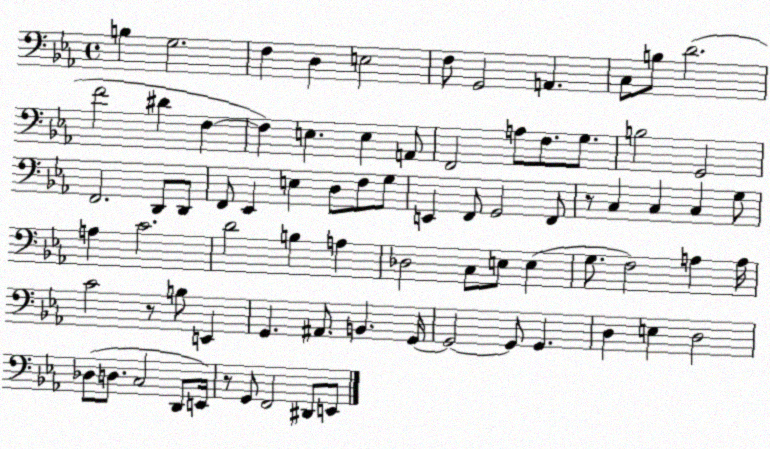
X:1
T:
M:C
L:1/8
K:Eb clef=bass
=B,2 G,6 | F,2 D,2 =E,4 | F, G,,4 =A,,3 | C, =B, (D6 |
F4 ^D2 F,2- | F,2) =E,3 =E,2 =A,, | F,,4 =A, F,3/2 G,3/2 | =B,4 G,,4 |
F,,6 D,, D,, | F,, E,,2 =E,2 D, F, G, | =E,,2 F,, G,,4 F,, | z C,2 C,2 C,2 G, |
=A,2 C6 | D4 =B,2 =A,2 | _D,4 C, =E, (=E,2 | G,3/2 F,4) =A,2 =A,/2 |
C4 z =B, =E,,2 | G,,3 ^A,,3/2 =B,,3 G,,/2- | G,,4- G,, G,,3 | D,2 =E,2 D,4 |
(_D, =D,3/2 C,4 =D,, =E,,/2) | z G,, F,,4 ^D,, =E,, |]